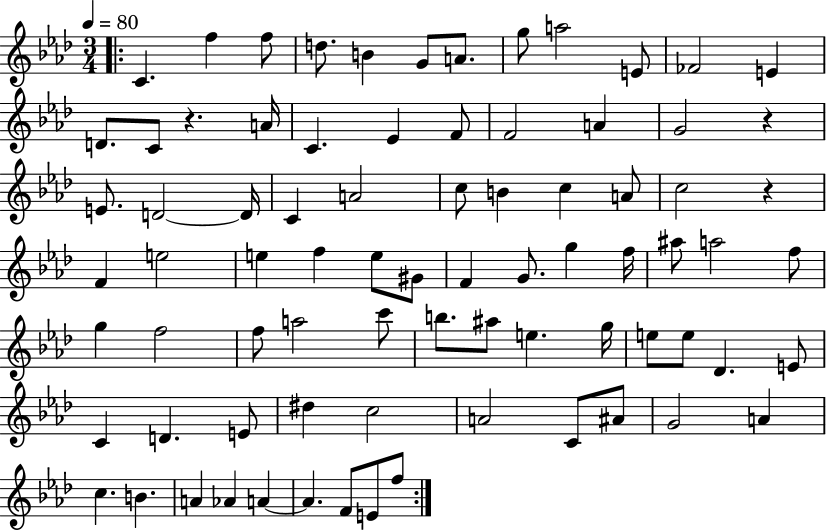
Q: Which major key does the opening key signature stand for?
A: Ab major